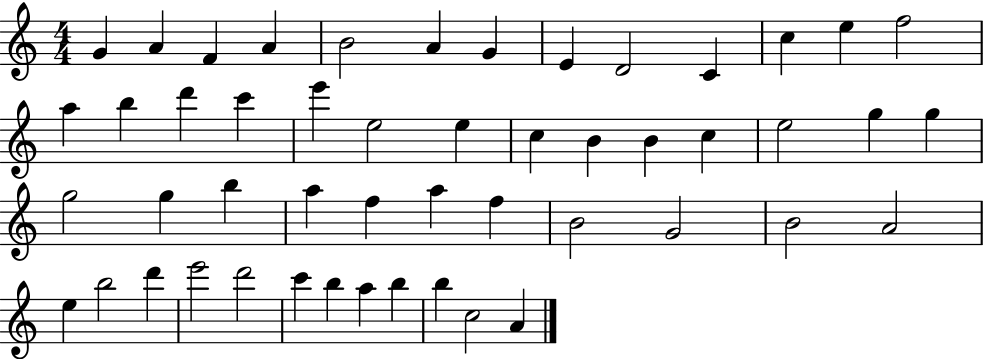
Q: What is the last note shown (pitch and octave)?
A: A4